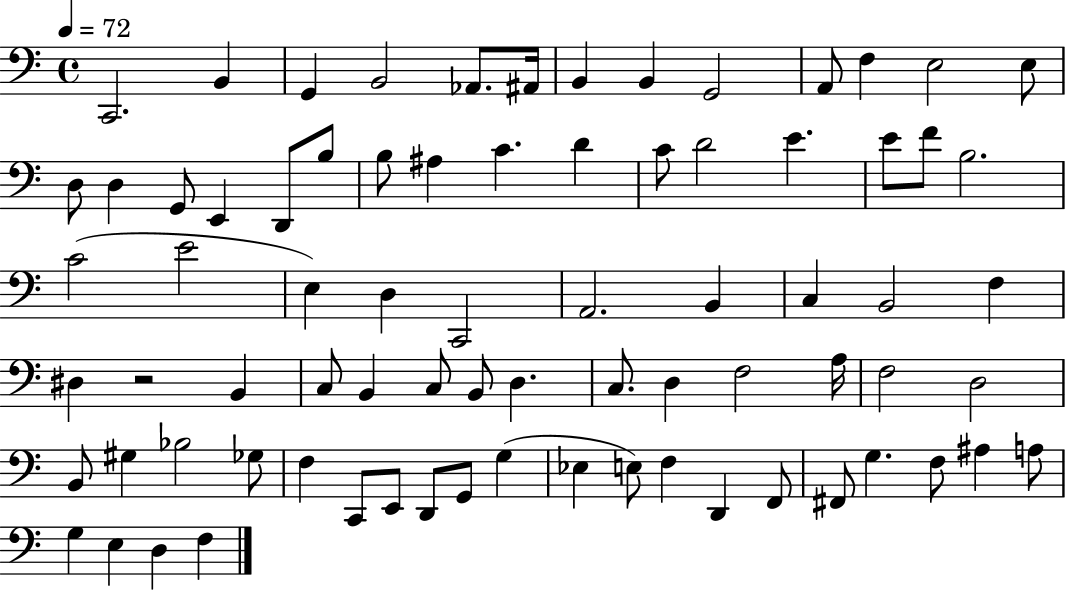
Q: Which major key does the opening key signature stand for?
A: C major